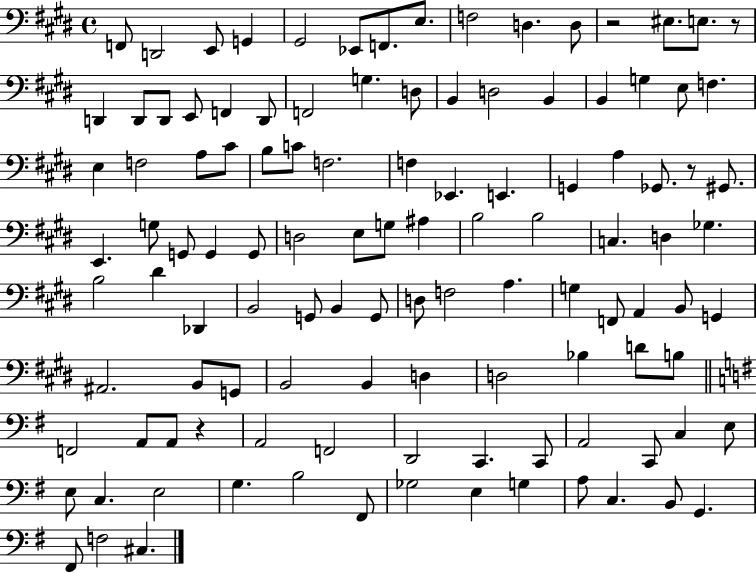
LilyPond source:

{
  \clef bass
  \time 4/4
  \defaultTimeSignature
  \key e \major
  f,8 d,2 e,8 g,4 | gis,2 ees,8 f,8. e8. | f2 d4. d8 | r2 eis8. e8. r8 | \break d,4 d,8 d,8 e,8 f,4 d,8 | f,2 g4. d8 | b,4 d2 b,4 | b,4 g4 e8 f4. | \break e4 f2 a8 cis'8 | b8 c'8 f2. | f4 ees,4. e,4. | g,4 a4 ges,8. r8 gis,8. | \break e,4. g8 g,8 g,4 g,8 | d2 e8 g8 ais4 | b2 b2 | c4. d4 ges4. | \break b2 dis'4 des,4 | b,2 g,8 b,4 g,8 | d8 f2 a4. | g4 f,8 a,4 b,8 g,4 | \break ais,2. b,8 g,8 | b,2 b,4 d4 | d2 bes4 d'8 b8 | \bar "||" \break \key g \major f,2 a,8 a,8 r4 | a,2 f,2 | d,2 c,4. c,8 | a,2 c,8 c4 e8 | \break e8 c4. e2 | g4. b2 fis,8 | ges2 e4 g4 | a8 c4. b,8 g,4. | \break fis,8 f2 cis4. | \bar "|."
}